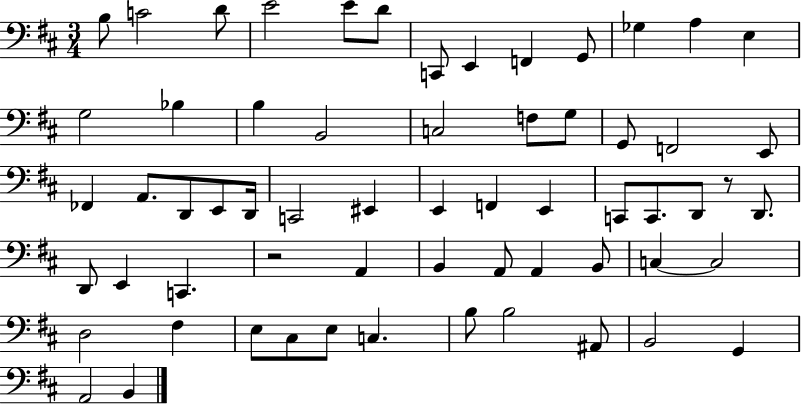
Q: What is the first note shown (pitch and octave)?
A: B3